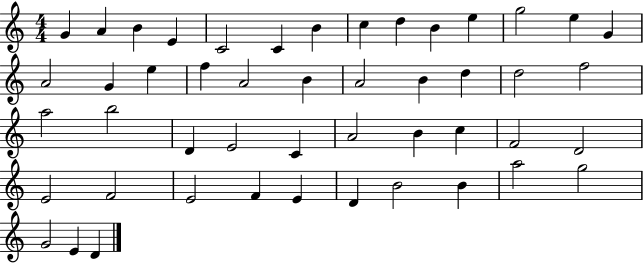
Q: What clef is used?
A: treble